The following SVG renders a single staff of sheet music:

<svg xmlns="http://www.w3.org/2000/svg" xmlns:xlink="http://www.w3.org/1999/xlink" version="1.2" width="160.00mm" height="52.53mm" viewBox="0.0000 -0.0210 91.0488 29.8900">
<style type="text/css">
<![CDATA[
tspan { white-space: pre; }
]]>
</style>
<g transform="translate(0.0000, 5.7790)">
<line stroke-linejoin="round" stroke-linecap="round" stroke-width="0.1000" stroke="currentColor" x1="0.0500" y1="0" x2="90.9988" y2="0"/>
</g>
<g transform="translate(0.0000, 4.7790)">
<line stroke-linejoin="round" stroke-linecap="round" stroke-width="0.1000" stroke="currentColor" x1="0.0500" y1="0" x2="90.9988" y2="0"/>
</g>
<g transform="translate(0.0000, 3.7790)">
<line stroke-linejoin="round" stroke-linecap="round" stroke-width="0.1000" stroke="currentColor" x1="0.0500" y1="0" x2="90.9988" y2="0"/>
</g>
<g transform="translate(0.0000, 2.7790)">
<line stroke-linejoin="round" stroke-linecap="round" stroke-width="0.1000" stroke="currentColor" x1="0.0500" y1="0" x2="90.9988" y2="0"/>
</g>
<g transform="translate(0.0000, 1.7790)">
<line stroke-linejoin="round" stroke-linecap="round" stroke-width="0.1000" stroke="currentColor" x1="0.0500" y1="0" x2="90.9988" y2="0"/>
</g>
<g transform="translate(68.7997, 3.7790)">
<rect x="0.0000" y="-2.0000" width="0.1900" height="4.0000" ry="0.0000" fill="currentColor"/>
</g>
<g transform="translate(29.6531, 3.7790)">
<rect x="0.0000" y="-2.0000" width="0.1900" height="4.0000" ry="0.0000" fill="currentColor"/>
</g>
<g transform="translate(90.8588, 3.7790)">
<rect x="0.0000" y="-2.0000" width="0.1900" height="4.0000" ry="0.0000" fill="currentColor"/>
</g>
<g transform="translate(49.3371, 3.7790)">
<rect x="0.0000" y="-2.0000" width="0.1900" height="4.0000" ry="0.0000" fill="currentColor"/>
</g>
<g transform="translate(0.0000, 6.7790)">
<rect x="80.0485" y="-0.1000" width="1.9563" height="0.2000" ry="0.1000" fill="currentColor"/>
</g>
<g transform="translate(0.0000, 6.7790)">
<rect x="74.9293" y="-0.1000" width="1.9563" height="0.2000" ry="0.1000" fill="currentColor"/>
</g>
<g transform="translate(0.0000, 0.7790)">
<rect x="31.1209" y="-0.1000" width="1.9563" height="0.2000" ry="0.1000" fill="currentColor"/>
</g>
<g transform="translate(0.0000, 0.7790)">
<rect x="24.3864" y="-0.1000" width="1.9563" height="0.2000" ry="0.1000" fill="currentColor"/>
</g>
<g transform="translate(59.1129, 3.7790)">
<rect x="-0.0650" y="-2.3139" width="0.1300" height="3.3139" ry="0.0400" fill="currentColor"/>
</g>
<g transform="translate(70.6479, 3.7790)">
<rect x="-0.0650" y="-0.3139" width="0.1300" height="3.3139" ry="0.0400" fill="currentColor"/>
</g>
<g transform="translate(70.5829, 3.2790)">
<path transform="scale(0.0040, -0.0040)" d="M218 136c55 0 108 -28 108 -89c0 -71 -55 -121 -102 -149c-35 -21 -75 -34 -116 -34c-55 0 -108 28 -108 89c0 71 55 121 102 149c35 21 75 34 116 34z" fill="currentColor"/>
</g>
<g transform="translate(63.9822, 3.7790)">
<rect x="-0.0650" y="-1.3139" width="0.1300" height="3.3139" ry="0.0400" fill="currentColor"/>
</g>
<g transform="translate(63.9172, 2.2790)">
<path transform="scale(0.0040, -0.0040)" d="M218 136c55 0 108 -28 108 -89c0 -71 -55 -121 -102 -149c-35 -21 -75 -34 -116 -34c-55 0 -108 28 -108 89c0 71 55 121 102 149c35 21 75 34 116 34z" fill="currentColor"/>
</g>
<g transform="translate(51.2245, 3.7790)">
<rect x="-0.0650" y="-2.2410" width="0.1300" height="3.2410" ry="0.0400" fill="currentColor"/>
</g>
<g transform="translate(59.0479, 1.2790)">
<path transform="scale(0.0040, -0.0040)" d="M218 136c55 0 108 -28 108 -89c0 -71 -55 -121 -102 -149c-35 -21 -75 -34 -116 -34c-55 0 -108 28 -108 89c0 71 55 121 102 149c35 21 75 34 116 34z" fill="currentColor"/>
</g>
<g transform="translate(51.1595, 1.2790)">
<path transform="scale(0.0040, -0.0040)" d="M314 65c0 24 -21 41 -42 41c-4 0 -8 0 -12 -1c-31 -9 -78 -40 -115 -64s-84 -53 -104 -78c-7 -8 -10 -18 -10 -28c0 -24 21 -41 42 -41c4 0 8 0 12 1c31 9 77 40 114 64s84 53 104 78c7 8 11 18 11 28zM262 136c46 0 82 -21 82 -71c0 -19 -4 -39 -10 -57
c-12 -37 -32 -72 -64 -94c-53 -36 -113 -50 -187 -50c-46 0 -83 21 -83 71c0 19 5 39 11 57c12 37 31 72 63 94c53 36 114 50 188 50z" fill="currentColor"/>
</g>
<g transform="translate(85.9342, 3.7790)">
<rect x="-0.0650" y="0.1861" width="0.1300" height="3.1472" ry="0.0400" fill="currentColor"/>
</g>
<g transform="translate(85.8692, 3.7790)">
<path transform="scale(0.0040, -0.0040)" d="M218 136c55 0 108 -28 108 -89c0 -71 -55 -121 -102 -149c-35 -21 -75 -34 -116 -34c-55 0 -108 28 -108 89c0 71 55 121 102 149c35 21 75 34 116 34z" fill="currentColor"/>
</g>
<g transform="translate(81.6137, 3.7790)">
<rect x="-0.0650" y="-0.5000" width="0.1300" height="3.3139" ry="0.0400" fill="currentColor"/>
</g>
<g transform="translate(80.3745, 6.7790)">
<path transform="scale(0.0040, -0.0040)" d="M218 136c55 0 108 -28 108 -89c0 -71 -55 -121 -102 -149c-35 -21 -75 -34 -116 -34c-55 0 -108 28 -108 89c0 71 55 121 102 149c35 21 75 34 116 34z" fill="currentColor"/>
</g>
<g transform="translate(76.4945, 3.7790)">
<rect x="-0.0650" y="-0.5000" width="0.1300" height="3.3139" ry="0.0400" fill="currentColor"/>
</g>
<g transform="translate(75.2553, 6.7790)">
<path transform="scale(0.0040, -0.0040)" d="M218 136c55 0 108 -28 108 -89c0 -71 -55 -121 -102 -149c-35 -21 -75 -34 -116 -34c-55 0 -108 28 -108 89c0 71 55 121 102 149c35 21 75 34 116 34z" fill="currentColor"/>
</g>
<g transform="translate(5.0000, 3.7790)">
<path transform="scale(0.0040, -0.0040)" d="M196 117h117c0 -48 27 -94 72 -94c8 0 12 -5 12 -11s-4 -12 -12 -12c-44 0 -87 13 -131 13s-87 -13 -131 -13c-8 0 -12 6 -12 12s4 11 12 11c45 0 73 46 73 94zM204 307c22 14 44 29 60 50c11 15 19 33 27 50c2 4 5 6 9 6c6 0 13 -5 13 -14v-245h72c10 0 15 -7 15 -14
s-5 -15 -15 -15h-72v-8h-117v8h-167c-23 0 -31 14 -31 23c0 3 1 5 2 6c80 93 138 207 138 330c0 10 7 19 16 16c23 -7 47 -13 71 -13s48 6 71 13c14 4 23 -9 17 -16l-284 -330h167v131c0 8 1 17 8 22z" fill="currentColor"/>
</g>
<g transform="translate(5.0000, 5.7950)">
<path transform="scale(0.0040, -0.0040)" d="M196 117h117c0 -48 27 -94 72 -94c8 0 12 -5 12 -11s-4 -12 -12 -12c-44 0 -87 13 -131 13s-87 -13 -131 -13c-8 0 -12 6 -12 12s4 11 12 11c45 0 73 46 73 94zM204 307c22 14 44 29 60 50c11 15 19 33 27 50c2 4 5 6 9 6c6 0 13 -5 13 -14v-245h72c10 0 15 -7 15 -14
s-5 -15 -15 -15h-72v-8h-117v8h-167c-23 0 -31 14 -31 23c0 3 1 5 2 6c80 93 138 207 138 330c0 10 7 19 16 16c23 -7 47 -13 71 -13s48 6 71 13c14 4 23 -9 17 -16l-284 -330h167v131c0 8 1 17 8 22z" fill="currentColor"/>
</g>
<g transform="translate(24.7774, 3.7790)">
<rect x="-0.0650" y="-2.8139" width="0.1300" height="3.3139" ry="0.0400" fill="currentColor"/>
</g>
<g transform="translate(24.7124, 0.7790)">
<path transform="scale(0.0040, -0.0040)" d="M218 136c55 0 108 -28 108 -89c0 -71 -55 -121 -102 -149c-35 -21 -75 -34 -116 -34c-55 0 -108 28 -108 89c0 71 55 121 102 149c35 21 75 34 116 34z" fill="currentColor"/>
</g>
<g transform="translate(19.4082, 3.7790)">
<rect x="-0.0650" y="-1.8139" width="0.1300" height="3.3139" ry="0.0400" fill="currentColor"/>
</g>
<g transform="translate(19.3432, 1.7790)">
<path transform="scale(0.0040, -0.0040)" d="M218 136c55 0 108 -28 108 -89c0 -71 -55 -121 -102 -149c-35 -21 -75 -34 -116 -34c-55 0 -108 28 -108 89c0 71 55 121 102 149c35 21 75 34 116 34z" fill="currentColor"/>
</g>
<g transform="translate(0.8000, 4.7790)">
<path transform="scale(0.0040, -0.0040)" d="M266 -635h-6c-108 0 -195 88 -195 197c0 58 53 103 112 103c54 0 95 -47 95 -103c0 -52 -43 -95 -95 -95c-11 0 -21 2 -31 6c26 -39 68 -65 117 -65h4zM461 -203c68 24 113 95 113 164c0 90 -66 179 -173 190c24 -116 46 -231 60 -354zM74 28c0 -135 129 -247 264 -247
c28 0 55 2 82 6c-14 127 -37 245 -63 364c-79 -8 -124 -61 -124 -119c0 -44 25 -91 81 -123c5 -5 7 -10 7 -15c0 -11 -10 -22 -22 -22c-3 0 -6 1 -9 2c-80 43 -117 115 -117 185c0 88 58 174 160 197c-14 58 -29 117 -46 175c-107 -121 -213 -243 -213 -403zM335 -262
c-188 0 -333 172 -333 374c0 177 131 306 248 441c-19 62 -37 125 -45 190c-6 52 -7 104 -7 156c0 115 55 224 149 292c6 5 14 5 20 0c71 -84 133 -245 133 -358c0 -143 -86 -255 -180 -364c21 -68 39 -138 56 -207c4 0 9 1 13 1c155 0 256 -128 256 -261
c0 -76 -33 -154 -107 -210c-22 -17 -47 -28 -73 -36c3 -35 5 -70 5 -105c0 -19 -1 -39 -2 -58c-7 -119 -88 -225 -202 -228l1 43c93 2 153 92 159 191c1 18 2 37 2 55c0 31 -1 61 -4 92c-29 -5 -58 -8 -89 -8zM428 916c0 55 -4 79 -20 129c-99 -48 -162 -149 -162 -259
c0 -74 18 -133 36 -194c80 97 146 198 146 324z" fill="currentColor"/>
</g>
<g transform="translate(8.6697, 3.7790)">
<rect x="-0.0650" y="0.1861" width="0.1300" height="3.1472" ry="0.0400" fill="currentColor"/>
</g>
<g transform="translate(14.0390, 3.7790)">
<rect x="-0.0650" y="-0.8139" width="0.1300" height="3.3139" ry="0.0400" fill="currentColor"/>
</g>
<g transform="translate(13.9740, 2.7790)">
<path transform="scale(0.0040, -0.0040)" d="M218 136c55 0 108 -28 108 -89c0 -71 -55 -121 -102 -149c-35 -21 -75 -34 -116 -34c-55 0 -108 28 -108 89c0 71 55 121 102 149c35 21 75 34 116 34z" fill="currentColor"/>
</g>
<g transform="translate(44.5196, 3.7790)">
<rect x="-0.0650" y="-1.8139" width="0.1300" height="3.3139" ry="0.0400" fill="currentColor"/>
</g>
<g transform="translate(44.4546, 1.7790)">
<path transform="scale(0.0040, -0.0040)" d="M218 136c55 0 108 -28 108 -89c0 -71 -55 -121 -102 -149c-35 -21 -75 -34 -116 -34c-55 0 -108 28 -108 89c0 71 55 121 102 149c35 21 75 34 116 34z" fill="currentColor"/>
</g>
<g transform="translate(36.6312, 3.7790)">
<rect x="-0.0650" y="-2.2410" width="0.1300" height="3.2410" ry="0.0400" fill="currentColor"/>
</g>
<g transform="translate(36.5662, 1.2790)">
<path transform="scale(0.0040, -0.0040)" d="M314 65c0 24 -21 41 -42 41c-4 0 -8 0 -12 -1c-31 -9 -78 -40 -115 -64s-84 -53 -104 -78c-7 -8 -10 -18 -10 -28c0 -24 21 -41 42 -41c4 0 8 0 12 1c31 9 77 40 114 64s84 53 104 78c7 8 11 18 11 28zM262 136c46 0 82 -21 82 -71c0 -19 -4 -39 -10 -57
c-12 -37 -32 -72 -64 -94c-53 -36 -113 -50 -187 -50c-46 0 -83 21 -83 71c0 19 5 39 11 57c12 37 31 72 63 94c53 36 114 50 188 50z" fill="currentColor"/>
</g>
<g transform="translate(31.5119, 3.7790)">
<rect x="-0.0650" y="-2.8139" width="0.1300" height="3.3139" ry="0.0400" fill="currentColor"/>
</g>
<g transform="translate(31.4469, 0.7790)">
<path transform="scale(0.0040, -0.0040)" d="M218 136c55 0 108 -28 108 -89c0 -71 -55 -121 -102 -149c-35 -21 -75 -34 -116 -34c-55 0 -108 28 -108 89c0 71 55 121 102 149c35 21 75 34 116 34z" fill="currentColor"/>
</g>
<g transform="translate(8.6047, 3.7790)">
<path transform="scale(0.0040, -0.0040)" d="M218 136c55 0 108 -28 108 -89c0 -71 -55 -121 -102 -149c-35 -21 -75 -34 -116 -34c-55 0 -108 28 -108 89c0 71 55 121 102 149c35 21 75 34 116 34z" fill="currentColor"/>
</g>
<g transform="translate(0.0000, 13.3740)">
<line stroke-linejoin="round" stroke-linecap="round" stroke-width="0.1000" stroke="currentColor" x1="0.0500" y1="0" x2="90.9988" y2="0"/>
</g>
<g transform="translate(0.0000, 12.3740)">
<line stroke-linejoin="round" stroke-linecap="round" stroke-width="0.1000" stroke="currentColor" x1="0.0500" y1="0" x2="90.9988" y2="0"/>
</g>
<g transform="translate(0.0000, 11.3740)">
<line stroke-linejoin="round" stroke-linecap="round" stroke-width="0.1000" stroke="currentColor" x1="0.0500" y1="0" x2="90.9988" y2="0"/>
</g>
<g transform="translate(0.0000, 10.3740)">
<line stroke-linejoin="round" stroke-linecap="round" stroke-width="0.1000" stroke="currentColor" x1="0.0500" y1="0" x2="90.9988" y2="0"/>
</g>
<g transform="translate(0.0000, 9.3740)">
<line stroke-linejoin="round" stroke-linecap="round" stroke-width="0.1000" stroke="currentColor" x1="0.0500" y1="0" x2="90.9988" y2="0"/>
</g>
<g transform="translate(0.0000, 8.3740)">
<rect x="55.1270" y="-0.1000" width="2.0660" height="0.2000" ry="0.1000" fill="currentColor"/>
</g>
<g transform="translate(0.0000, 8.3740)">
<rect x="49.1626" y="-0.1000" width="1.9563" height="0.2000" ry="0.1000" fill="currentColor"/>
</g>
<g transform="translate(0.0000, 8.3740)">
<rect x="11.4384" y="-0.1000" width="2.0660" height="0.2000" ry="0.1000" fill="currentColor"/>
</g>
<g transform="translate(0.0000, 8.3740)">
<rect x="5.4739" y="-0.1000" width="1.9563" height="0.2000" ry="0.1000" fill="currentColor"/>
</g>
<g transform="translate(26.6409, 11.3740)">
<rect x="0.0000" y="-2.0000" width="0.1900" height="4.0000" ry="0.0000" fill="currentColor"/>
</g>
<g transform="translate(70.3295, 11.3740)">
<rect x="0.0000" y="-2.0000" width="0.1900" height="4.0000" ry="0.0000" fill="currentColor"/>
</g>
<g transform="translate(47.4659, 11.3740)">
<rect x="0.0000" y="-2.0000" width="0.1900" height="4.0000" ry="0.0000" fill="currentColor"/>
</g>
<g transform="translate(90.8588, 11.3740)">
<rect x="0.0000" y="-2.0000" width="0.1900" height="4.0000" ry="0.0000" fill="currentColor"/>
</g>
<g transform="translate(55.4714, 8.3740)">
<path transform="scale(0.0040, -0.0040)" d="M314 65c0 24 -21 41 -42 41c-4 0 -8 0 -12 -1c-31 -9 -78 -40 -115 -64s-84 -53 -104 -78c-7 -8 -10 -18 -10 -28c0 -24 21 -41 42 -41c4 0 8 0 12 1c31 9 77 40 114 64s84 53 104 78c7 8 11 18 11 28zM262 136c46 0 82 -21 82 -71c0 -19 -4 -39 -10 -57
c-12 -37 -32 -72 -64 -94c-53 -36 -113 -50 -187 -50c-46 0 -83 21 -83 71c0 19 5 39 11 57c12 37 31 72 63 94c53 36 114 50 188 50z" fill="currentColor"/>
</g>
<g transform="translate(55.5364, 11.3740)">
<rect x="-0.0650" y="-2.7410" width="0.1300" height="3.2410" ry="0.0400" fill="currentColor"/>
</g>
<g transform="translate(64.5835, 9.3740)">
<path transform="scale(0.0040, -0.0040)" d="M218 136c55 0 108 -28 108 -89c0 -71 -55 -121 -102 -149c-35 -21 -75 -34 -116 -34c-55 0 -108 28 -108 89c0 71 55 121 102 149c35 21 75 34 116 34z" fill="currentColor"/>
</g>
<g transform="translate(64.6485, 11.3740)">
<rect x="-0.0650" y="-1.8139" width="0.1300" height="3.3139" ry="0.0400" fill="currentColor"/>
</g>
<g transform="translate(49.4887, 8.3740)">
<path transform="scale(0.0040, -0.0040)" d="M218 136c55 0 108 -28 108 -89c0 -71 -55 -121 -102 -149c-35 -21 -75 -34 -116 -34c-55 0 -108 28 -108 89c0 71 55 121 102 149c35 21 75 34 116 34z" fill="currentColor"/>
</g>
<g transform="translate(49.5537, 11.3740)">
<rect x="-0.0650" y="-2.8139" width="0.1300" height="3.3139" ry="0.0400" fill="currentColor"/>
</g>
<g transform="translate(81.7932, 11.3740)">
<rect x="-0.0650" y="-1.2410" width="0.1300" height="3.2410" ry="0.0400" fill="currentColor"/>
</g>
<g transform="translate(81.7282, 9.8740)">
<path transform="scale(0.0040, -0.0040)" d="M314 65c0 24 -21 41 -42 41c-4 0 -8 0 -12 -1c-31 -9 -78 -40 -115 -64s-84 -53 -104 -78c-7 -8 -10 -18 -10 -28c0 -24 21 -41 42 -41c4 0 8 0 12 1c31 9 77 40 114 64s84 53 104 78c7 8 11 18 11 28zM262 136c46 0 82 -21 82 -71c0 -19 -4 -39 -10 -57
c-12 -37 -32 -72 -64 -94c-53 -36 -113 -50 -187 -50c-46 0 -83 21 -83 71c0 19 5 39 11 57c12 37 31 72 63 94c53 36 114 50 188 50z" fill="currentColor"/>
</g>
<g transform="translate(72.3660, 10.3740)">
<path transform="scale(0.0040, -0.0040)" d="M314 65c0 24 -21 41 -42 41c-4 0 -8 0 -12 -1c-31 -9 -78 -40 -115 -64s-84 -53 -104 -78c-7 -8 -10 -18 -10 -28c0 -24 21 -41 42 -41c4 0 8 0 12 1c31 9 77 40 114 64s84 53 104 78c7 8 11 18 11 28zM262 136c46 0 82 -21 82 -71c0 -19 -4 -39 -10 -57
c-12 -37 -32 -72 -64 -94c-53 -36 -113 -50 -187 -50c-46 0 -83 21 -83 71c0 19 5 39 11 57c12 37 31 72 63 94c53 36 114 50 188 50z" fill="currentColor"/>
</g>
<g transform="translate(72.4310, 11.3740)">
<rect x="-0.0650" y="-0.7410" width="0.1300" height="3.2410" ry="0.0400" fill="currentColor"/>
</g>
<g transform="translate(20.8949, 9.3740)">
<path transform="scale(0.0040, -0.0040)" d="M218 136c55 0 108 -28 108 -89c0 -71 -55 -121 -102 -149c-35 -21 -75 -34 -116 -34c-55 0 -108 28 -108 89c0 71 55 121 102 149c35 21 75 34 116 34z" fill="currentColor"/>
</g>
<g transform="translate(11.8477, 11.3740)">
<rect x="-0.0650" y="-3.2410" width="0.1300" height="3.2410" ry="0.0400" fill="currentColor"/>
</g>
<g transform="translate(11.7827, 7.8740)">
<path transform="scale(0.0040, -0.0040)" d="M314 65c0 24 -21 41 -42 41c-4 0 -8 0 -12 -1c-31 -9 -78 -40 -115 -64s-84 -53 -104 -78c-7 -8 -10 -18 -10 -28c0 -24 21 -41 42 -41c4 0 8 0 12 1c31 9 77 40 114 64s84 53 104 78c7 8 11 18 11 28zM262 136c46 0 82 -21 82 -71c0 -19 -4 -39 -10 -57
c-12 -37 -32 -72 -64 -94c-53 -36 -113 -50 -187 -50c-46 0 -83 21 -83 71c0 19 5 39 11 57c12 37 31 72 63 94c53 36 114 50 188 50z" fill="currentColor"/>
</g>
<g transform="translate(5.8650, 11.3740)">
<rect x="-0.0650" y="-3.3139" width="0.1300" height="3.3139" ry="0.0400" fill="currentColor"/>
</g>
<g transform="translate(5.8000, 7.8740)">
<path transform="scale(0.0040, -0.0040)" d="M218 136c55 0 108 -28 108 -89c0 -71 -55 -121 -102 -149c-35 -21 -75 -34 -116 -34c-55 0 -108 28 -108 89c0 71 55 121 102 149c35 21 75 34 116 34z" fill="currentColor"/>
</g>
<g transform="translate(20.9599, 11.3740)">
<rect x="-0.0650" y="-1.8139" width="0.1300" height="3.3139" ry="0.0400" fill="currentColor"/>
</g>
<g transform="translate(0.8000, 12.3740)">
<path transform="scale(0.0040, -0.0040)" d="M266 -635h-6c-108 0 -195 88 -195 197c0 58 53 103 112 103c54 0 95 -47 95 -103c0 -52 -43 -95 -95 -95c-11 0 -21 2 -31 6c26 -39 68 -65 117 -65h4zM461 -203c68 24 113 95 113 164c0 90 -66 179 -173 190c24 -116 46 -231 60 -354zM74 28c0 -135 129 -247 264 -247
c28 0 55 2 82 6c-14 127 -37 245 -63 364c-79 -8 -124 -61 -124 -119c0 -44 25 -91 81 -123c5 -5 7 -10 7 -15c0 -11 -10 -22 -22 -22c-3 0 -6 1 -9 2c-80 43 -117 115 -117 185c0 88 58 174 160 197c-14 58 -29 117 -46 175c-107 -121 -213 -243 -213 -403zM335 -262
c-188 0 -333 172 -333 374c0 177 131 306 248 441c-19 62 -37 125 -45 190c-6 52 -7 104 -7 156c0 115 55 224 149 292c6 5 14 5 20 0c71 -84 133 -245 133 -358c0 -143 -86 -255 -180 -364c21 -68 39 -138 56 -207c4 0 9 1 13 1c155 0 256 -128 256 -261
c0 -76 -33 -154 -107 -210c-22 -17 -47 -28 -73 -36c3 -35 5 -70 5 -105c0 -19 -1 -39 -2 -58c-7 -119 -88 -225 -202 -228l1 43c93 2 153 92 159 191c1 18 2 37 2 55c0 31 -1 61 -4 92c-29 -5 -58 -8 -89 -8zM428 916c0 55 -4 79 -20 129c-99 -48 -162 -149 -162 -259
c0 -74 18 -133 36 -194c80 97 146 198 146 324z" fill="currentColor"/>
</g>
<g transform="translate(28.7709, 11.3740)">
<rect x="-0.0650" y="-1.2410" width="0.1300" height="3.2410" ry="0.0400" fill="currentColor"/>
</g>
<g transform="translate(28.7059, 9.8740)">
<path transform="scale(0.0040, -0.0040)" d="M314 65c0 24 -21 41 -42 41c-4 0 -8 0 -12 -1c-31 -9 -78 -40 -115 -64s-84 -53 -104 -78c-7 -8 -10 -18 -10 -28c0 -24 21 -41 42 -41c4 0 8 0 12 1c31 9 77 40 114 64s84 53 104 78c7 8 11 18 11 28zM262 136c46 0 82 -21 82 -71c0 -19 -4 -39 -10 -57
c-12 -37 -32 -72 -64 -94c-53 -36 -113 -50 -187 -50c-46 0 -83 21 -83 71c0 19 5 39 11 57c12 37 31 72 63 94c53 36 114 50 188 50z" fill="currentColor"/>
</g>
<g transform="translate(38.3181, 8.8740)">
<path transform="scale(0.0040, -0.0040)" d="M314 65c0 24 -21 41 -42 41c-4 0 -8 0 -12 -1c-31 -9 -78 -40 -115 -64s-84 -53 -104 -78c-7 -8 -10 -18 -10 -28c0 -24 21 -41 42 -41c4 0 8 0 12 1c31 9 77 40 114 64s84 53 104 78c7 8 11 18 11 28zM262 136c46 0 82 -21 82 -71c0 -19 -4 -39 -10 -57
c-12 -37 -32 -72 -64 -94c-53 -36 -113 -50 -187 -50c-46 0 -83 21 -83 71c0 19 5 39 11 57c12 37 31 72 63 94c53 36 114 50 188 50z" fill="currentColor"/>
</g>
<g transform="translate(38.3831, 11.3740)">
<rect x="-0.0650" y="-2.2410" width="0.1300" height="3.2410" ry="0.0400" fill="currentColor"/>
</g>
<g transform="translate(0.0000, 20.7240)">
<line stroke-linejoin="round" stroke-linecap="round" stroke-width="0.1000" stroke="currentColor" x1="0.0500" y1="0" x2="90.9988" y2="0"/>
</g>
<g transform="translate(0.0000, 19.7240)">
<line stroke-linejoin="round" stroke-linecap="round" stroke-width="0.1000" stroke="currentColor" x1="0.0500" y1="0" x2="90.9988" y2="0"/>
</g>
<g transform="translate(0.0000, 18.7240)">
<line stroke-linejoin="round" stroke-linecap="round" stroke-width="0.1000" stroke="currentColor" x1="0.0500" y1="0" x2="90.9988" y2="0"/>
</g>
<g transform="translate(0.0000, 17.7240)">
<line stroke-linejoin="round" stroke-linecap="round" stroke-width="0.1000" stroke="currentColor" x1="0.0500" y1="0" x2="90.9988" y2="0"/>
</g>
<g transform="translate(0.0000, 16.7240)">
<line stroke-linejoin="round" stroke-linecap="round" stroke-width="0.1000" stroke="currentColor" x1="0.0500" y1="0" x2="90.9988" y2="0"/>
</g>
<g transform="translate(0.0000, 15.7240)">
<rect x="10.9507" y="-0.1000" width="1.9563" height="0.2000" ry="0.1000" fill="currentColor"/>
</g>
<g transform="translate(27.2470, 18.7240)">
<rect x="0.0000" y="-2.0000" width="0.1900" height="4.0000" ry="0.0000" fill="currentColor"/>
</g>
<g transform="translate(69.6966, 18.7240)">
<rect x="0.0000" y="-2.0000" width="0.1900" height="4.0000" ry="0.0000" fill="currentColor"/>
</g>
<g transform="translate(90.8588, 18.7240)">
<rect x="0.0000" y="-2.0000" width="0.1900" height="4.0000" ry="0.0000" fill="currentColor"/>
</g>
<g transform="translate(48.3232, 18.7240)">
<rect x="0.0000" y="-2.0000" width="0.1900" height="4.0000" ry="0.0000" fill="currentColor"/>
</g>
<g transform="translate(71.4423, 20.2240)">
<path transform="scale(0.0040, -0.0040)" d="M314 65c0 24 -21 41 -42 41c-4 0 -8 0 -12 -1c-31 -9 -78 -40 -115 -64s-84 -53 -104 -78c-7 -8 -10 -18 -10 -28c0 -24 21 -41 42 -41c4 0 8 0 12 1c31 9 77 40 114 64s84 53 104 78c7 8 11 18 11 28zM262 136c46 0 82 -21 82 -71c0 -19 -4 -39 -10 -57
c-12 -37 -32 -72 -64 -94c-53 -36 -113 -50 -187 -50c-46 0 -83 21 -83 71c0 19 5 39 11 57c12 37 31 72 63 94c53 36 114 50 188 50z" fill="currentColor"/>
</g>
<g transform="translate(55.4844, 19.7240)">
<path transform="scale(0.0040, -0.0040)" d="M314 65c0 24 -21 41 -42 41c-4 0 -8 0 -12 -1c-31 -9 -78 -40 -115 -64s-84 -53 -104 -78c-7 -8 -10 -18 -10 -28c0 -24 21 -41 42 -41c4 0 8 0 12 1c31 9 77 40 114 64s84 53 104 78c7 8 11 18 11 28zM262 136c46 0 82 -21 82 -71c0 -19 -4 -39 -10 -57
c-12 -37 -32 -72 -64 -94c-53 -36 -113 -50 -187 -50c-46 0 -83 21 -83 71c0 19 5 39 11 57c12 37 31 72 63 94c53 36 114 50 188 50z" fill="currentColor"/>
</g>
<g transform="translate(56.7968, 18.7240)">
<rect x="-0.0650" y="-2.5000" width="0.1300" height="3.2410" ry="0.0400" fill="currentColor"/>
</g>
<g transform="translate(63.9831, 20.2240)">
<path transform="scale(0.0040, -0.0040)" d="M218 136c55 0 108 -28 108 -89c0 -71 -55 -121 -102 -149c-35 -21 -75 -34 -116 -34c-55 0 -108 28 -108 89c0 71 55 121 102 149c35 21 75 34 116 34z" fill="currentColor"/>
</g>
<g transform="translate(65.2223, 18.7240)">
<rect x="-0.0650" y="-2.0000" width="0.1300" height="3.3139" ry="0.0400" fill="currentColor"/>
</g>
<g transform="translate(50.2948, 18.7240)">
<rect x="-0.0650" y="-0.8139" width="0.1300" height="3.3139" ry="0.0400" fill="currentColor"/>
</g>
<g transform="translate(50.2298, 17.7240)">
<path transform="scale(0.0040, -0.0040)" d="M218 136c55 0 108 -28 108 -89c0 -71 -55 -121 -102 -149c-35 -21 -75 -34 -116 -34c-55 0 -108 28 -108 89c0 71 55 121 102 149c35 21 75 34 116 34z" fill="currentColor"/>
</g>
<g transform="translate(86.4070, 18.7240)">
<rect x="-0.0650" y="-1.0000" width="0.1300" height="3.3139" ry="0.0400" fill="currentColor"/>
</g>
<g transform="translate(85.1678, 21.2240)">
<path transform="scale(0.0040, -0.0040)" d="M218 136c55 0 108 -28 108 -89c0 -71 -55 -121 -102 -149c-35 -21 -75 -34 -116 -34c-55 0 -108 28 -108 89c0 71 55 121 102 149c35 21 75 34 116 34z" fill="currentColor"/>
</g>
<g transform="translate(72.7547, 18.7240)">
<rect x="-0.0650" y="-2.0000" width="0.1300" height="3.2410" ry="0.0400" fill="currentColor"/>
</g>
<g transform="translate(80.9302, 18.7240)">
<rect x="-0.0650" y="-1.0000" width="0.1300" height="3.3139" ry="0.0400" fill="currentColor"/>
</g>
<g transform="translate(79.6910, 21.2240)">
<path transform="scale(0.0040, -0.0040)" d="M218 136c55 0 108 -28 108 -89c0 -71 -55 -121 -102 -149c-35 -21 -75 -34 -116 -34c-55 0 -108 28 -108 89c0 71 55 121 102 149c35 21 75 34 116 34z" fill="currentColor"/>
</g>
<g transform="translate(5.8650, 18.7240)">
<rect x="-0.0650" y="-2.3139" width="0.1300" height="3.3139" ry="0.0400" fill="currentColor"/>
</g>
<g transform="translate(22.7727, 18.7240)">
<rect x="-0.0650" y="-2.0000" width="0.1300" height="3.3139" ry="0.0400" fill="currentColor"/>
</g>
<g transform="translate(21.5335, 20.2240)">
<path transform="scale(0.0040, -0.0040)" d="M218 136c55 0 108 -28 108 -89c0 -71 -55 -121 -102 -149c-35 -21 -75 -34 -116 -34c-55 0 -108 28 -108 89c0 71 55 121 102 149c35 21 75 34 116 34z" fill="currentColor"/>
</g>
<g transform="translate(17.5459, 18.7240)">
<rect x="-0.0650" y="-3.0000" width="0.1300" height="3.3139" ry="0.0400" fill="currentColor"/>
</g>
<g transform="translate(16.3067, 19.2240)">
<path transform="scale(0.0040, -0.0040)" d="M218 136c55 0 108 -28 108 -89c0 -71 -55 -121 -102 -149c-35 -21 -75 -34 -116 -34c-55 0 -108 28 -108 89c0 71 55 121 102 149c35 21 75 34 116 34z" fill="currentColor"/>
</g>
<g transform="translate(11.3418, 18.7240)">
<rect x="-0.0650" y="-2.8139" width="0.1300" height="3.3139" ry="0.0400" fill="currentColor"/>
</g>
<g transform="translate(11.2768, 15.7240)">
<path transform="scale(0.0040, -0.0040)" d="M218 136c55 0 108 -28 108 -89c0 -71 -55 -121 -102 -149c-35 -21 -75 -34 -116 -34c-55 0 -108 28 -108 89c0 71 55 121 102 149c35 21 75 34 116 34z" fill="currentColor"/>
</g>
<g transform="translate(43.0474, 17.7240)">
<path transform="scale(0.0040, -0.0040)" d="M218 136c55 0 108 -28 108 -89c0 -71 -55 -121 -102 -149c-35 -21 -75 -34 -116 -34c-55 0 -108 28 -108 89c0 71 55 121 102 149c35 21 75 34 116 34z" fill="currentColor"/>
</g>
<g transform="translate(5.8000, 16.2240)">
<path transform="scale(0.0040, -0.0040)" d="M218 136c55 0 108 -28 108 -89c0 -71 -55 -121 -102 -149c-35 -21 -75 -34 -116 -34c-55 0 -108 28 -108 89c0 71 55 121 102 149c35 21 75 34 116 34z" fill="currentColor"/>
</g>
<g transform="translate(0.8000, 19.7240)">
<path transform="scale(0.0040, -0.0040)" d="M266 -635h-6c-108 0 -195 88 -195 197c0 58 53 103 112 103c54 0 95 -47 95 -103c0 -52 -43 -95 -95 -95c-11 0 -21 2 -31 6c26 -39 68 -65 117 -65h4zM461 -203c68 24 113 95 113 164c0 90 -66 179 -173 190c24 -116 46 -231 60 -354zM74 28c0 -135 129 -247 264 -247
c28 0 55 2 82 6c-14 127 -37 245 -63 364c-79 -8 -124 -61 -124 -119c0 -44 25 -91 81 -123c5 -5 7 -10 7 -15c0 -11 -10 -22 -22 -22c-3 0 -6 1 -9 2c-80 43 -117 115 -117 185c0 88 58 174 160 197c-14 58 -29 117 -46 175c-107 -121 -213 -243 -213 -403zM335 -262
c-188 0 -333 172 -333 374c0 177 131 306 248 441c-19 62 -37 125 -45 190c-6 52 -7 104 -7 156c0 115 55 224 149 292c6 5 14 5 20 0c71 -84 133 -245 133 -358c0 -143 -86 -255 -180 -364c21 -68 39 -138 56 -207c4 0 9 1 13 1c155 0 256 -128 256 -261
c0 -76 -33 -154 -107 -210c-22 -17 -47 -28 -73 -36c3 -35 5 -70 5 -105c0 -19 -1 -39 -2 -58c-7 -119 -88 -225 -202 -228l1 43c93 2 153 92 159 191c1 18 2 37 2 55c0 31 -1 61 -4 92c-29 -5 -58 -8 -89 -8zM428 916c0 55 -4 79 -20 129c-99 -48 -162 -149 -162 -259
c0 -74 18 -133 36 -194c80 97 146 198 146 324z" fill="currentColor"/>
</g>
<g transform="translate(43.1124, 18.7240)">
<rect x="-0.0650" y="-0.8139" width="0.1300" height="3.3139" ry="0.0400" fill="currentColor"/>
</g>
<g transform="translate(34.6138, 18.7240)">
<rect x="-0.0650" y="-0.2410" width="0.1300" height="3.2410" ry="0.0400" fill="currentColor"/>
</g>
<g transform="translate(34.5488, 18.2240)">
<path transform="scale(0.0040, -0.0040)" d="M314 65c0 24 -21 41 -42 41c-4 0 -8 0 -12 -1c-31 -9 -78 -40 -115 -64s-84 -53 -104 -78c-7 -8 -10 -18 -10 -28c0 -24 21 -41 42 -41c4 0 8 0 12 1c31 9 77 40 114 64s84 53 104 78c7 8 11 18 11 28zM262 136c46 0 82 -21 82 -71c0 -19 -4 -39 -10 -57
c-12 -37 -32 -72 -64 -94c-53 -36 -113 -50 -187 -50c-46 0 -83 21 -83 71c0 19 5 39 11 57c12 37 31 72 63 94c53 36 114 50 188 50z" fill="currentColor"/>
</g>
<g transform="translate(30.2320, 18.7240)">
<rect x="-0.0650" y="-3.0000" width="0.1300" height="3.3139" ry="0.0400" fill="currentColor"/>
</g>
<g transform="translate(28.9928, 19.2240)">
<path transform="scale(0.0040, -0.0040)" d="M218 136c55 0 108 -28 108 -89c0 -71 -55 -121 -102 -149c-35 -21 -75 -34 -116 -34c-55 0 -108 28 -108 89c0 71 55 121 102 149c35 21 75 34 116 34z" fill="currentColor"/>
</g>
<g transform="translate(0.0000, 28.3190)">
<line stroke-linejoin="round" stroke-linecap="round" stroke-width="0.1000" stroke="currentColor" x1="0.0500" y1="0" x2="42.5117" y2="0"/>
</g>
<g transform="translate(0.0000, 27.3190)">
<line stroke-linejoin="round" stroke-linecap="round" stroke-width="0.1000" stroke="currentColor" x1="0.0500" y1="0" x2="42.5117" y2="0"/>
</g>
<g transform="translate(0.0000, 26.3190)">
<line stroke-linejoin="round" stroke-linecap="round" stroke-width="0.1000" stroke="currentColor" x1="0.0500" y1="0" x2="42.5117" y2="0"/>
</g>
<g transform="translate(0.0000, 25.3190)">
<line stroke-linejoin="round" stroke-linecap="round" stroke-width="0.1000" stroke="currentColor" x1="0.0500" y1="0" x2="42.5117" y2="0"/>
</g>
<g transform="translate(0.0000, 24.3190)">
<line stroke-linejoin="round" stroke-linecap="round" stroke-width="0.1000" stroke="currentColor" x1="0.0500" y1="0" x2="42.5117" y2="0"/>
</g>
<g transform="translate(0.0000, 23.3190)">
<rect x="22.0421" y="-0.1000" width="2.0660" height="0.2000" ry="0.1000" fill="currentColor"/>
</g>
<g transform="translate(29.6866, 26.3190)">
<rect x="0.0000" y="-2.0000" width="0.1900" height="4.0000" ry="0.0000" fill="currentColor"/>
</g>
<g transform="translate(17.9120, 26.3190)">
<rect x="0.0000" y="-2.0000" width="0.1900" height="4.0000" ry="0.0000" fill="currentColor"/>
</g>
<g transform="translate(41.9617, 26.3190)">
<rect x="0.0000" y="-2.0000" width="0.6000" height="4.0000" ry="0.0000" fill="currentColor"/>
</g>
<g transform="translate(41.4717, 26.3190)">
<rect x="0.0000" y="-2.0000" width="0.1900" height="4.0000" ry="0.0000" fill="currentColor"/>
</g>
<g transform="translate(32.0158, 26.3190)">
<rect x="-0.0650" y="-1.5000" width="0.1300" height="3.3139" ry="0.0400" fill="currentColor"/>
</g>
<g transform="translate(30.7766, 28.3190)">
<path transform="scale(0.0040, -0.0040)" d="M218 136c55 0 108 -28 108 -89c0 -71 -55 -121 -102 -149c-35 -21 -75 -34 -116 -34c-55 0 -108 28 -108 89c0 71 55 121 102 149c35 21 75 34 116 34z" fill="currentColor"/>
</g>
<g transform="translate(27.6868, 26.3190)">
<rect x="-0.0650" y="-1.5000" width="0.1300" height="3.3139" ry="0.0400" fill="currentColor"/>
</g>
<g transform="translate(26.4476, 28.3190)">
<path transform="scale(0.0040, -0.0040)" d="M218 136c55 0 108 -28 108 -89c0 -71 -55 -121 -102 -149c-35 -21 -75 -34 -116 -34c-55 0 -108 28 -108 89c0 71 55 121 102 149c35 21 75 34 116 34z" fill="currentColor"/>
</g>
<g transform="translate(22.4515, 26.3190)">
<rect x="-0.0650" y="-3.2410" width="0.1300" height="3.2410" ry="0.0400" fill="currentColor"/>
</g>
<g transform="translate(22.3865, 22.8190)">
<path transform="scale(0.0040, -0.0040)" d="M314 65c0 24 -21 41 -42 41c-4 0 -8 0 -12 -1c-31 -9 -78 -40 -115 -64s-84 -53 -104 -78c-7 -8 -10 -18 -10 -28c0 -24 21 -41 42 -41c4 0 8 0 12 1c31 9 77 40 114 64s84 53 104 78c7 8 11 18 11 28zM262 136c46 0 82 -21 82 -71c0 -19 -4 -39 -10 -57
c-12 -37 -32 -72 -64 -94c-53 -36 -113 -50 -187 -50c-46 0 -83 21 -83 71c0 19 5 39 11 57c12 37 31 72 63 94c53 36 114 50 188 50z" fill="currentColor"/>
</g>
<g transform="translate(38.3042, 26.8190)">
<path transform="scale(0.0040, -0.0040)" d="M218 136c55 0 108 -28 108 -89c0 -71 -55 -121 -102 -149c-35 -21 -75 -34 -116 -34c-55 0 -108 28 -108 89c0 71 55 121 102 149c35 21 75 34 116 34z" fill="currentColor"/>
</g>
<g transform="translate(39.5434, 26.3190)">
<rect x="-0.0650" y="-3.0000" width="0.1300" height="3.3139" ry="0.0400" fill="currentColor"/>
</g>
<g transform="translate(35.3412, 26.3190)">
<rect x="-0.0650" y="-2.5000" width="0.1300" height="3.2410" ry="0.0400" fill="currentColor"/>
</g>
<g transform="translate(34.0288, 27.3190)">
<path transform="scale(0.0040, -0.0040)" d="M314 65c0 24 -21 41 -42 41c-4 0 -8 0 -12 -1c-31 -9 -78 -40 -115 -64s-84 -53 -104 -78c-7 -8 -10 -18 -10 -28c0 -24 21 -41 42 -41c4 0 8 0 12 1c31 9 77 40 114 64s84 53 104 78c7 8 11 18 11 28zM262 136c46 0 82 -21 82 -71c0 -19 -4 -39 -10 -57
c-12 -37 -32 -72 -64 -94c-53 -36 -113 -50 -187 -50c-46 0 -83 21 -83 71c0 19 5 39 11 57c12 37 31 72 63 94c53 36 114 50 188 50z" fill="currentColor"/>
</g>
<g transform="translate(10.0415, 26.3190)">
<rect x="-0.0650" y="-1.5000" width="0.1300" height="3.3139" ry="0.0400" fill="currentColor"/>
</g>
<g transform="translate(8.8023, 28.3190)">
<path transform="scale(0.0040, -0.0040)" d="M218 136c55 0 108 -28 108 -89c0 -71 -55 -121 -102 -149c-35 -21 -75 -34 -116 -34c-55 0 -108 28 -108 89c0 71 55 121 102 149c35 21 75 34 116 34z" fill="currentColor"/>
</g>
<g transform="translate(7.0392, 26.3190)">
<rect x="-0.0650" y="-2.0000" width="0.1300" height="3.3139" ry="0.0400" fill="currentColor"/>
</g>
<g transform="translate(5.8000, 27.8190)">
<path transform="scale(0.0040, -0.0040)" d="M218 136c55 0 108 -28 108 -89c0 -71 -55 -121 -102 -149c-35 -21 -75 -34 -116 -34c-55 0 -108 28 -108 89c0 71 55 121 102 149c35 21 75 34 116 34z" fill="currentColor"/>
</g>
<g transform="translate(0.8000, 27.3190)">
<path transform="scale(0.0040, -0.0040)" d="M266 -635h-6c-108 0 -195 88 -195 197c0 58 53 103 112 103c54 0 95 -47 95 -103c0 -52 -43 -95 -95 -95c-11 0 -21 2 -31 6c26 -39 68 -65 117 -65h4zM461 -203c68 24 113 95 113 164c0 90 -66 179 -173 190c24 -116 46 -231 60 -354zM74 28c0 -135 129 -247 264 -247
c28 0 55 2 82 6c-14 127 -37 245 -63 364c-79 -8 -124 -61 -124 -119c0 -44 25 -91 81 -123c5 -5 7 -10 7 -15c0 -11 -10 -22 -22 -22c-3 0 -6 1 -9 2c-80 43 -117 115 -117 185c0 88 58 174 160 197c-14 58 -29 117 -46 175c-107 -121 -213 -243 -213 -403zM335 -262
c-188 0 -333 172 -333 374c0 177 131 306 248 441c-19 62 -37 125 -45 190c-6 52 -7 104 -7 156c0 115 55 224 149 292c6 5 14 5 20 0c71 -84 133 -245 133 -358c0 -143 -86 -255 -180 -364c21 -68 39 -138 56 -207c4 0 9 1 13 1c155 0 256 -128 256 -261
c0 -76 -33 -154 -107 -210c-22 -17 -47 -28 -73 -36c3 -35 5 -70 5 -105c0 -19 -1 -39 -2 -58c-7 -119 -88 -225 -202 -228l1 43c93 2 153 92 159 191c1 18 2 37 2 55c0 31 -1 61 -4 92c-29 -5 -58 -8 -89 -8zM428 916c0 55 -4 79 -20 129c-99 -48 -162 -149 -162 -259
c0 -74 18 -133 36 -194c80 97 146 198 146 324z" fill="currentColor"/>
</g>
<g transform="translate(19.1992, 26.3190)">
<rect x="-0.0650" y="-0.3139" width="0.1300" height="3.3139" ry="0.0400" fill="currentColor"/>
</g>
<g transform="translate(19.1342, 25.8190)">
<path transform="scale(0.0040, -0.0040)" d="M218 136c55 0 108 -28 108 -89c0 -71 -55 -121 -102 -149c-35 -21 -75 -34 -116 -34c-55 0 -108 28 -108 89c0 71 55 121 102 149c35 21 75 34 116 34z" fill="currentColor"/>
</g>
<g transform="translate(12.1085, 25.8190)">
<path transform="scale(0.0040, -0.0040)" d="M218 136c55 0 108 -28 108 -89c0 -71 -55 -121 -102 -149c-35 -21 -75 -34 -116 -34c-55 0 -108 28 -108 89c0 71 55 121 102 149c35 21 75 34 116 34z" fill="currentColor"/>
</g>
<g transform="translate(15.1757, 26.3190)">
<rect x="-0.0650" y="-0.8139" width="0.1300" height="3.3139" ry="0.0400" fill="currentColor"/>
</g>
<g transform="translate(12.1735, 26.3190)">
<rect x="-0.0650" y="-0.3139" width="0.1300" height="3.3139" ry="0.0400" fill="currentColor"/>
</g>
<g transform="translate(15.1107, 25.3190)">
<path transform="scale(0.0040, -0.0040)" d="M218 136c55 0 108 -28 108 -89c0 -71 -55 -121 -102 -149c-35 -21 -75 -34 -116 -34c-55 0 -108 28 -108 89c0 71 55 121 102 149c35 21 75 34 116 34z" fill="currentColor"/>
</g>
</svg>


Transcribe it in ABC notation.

X:1
T:
M:4/4
L:1/8
K:C
B2 d2 f2 a2 | a2 g4 f2 | g4 g2 e2 | c2 C2 C2 B2 |
b2 b4 f2 | e4 g4 | a2 a4 f2 | d4 e4 |
g2 a2 A2 F2 | A2 c4 d2 | d2 G4 F2 | F4 D2 D2 |
F2 E2 c2 d2 | c2 b4 E2 | E2 G4 A2 |]